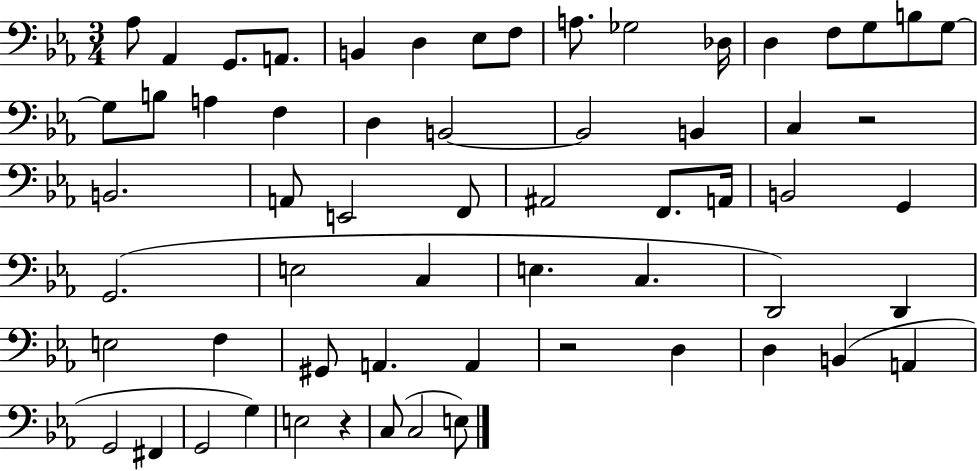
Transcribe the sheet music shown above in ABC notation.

X:1
T:
M:3/4
L:1/8
K:Eb clef=bass
A, A,,2 G,,3/2 =A,,3/2 | =B,,2 D,2 E, F, | =A,3/2 _G,4 _D,/2 | D,2 F, G, =B, G,- |
G, =B, =A,2 F,2 | D,2 =B,,4- | =B,,4 =B,,2 | C,2 z4 |
=B,,6 | =A,, =E,,4 F,, | ^A,,4 F,,3/2 =A,,/2 | =B,,4 G,,2 |
(G,,6 | =E,4 C,2 | =E,3 C,3 | D,,4) D,,2 |
=E,4 F,2 | ^G,, =A,,3 =A,,2 | z4 D,2 | D,2 (=B,,2 =A,,2 |
G,,4 ^F,,2 | G,,4 G,2) | =E,4 z2 | (C, C,4 =E,) |]